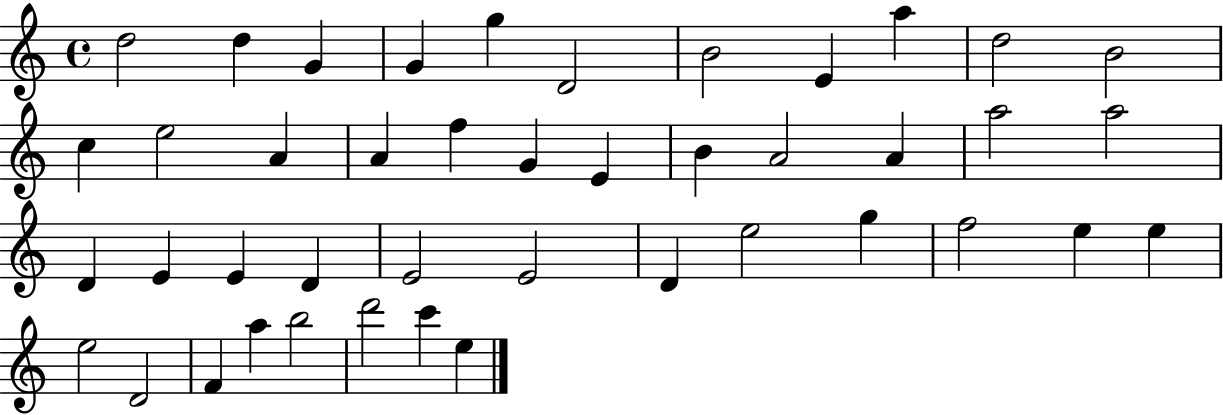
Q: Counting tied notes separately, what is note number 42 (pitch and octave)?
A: C6